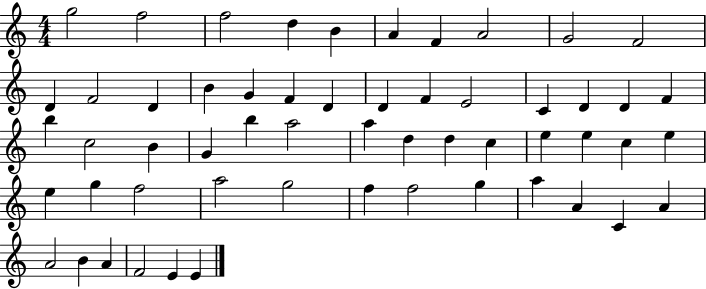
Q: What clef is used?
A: treble